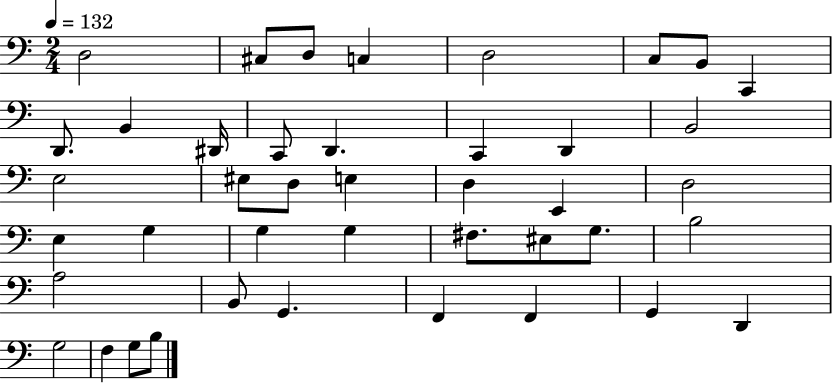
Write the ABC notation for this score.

X:1
T:
M:2/4
L:1/8
Q:1/4=132
K:C clef=bass
D,4 | ^C, D, =C,2 | D,4 | C, B,, C,,2 |
D,,3/2 B,,2 ^D,,/2 | C,, D,,3 | C,,2 D,,2 | B,,4 |
E,4 | ^E, D, =E,2 | D,2 E,,2 | D,4 |
E,2 G,2 | G,2 G,2 | ^F,3/2 ^E, G,3/2 | B,4 |
A,4 | B,, G,,3 | F,,2 F,,2 | G,,2 D,,2 |
G,4 | F,2 G, B, |]